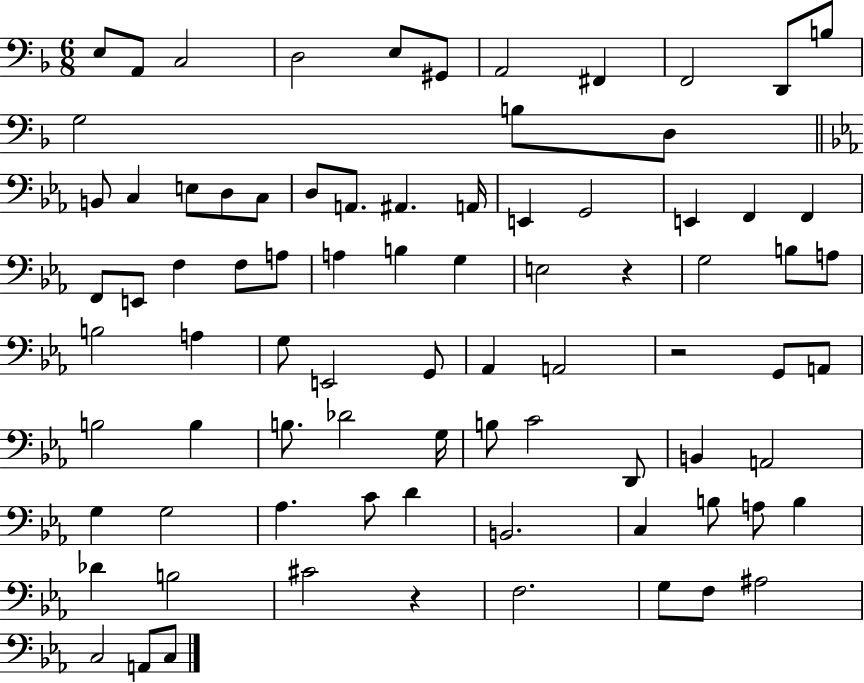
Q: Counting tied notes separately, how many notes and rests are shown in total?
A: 82